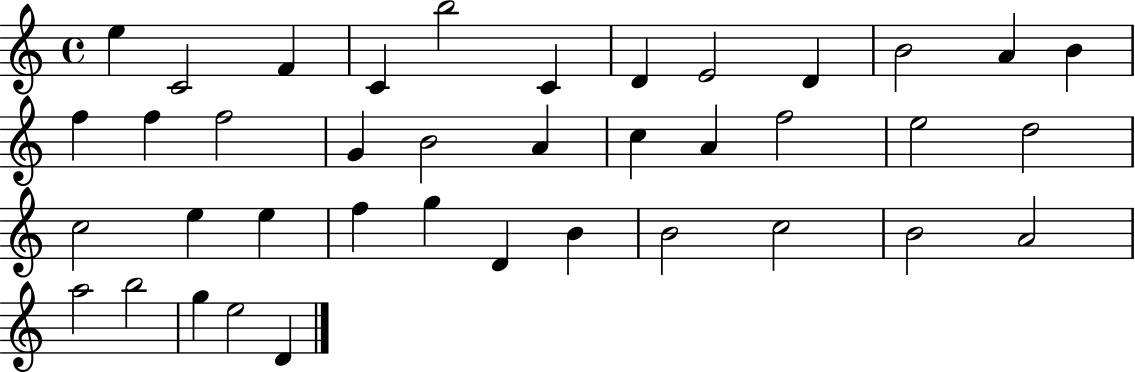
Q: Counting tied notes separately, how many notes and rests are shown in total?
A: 39